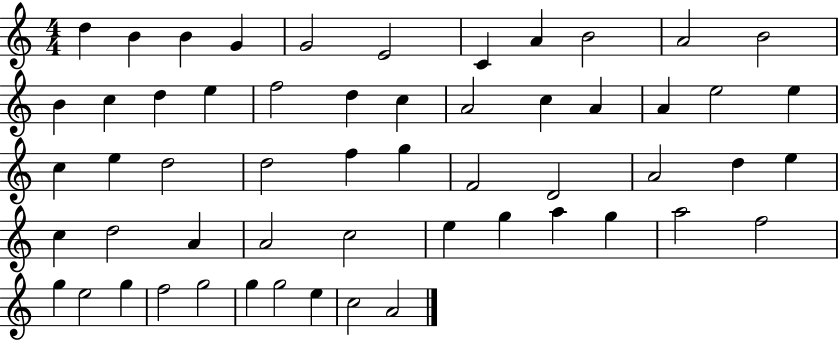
X:1
T:
M:4/4
L:1/8
K:C
d2 B2 B2 G2 | G4 E4 | C2 A2 B4 | A4 B4 |
B2 c2 d2 e2 | f4 d2 c2 | A4 c2 A2 | A2 e4 e2 |
c2 e2 d4 | d4 f2 g2 | F4 D4 | A4 d2 e2 |
c2 d4 A2 | A4 c4 | e2 g2 a2 g2 | a4 f4 |
g2 e4 g2 | f4 g4 | g2 g4 e2 | c4 A4 |]